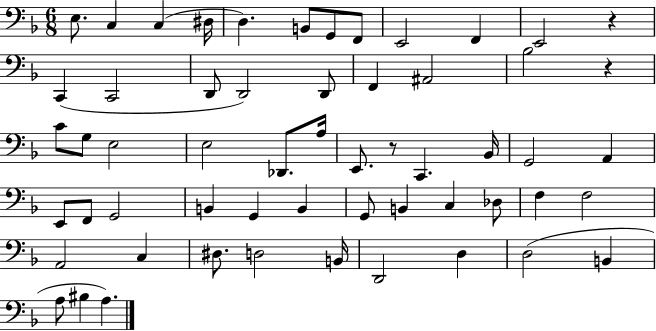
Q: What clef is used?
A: bass